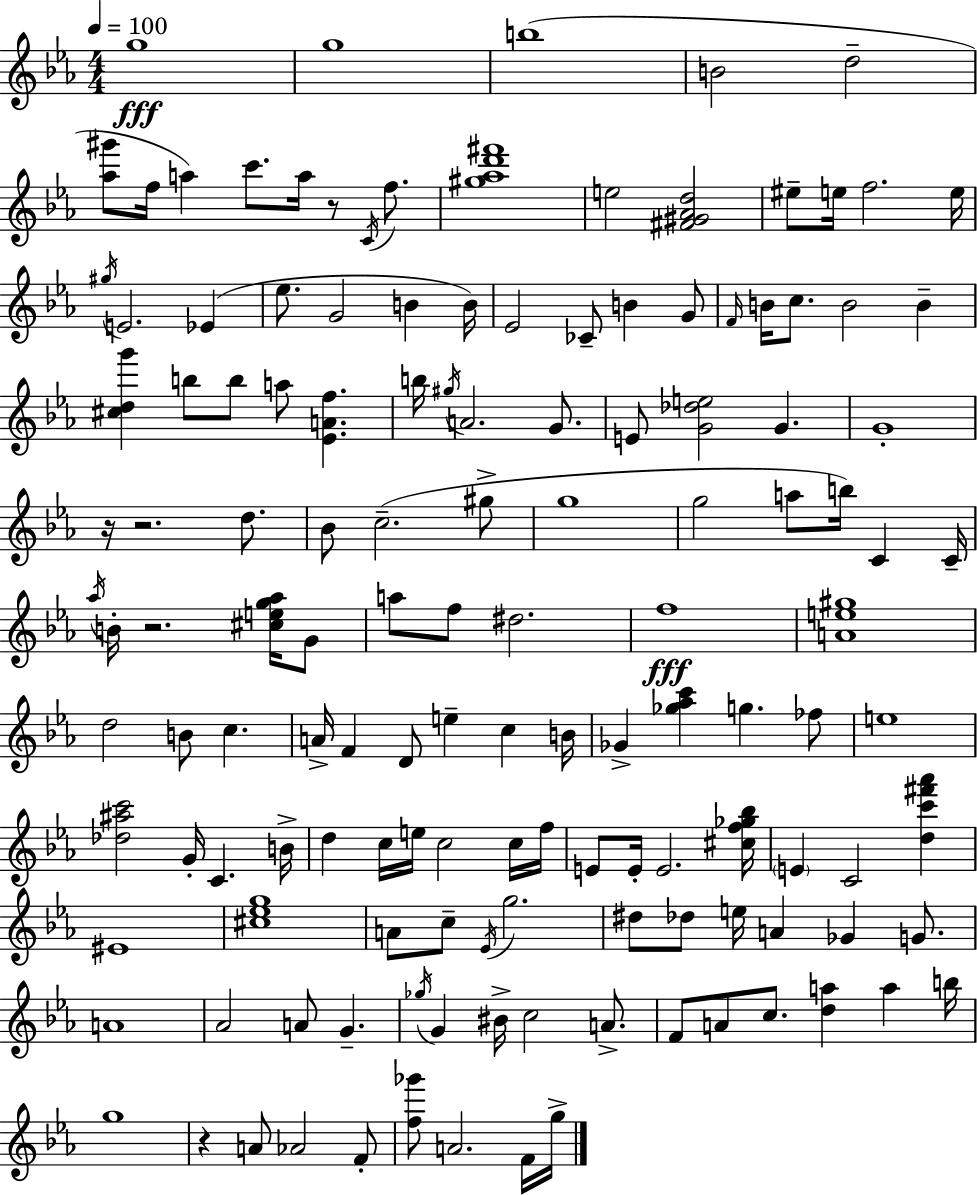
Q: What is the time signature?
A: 4/4